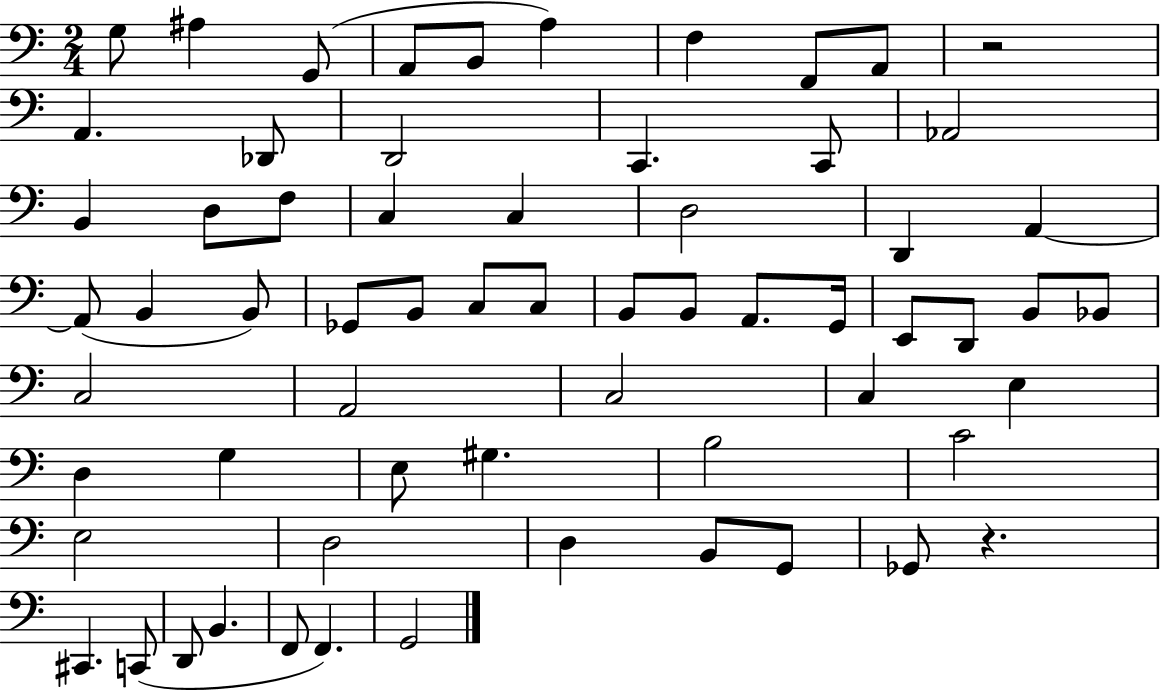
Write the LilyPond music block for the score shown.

{
  \clef bass
  \numericTimeSignature
  \time 2/4
  \key c \major
  g8 ais4 g,8( | a,8 b,8 a4) | f4 f,8 a,8 | r2 | \break a,4. des,8 | d,2 | c,4. c,8 | aes,2 | \break b,4 d8 f8 | c4 c4 | d2 | d,4 a,4~ | \break a,8( b,4 b,8) | ges,8 b,8 c8 c8 | b,8 b,8 a,8. g,16 | e,8 d,8 b,8 bes,8 | \break c2 | a,2 | c2 | c4 e4 | \break d4 g4 | e8 gis4. | b2 | c'2 | \break e2 | d2 | d4 b,8 g,8 | ges,8 r4. | \break cis,4. c,8( | d,8 b,4. | f,8 f,4.) | g,2 | \break \bar "|."
}